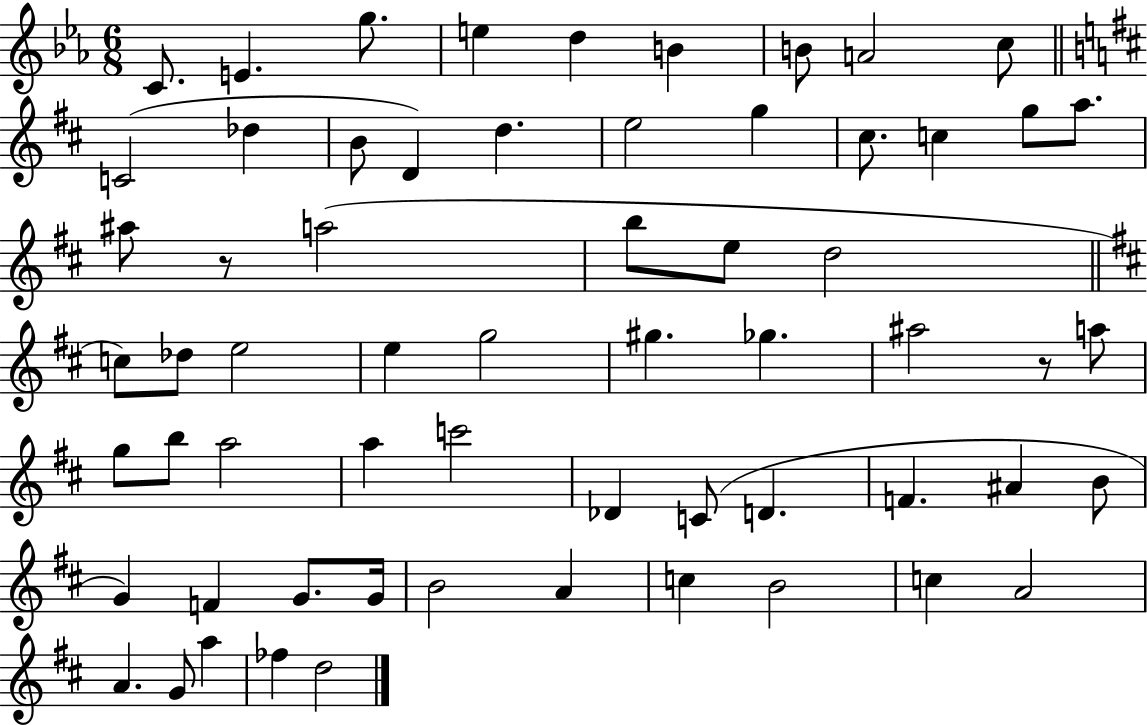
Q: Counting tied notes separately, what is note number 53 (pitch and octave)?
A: B4